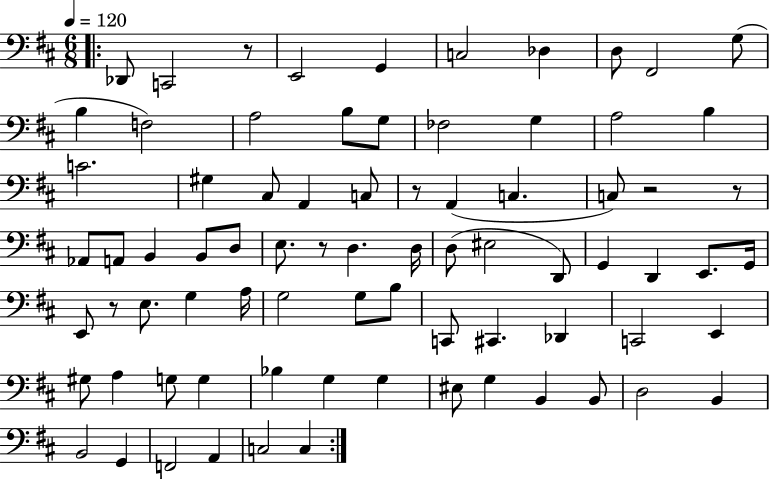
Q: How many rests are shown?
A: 6